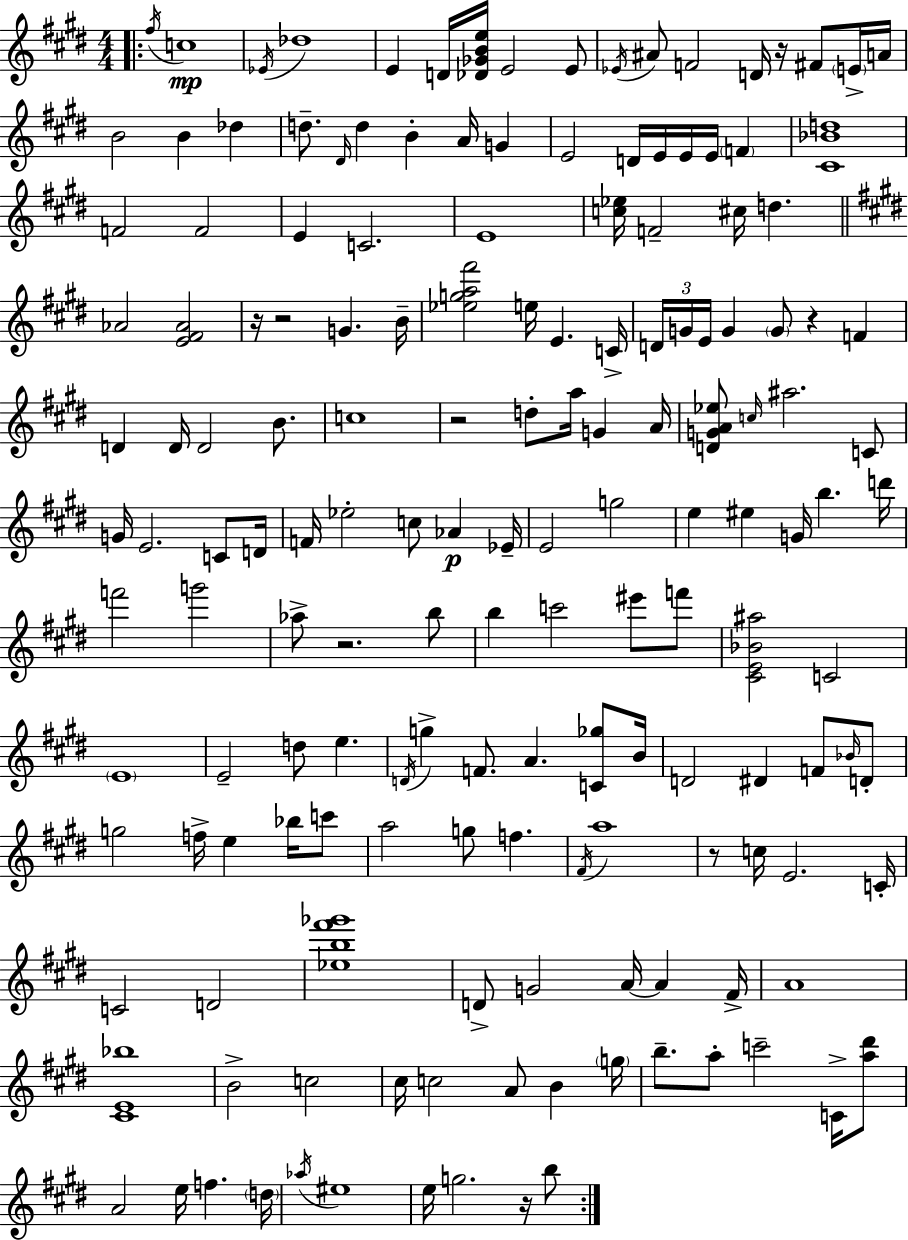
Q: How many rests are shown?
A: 8